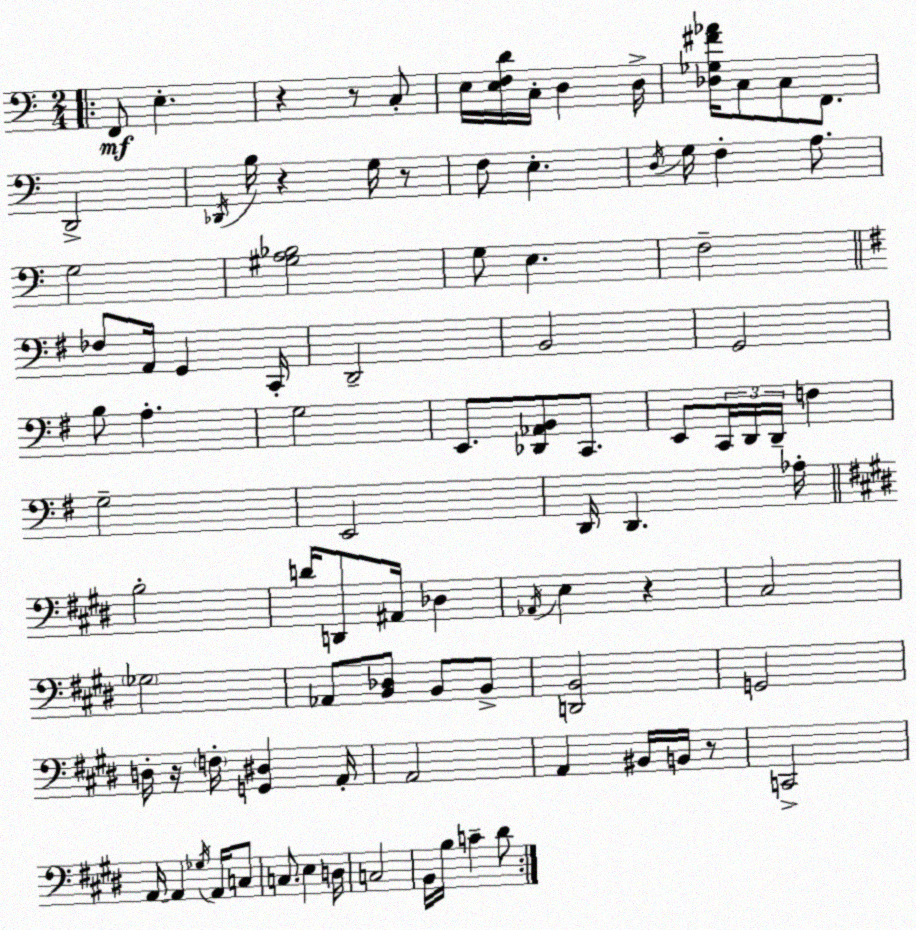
X:1
T:
M:2/4
L:1/8
K:C clef=bass
|: !mf!F,, .E,3 | z2 z .C, | E,/2 [E,F,D]/2 .C,/2 D,2 !accent!D,/2 | [_D,_G,^F_A]/2 C, C, =F,,3/2 |
!accent!D,,4 | {/_D,,/2} B,/2 z2 G,/2 z | F, .E,3 | {/D,/2} G,/2 .F,2 A,3/2 |
G,4 | [^G,A,_B,]4 | G, E,3 | !tenuto!F,4 ||
K:G clef=bass
_F, A,,/2 G,,2 .C,,/2 | !tenuto!D,,4 | B,,4 | G,,4 |
B, .A,3 | G,4 | E,,3/2 [_D,,_A,,B,,] C,,3/2 | E,, (3C,,/2 D,,/2 !tenuto!D,,/2 =F,2 |
!tenuto!G,4 | E,,4 | D,,/2 D,,3 ._A,/2 ||
K:E clef=bass
.B,4 | =D/2 =D,, ^A,,/2 _D,2 | {/_A,,/2} E,2 z2 | C,4 |
_G,4 | _A,, [B,,_D,] B,, !accent!B,, | [=D,,B,,]4 | =G,,4 |
.=D,/2 z/2 .=F,/2 [=G,,^D,]2 .A,,/2 | A,,4 | A,,2 ^B,,/2 =B,,/2 z | !accent!=C,,4 |
A,,/2- A,,2 {/_G,/2} A,,/2 =C, | =C,3/2 E,2 =D,/2 | =C,4 | B,,/2 B,/2 !tenuto!=C2 D :|